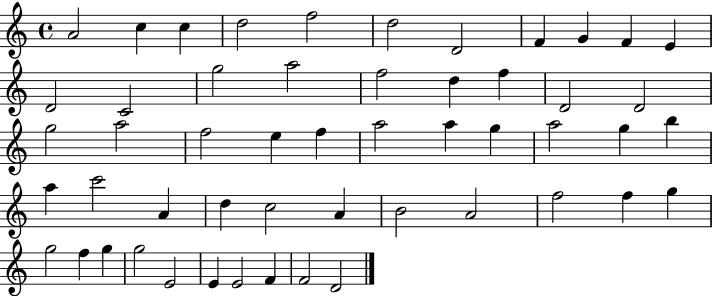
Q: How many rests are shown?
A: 0